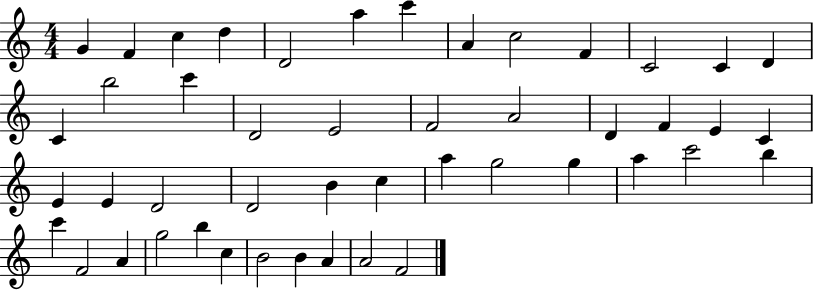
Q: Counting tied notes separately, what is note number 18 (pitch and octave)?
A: E4